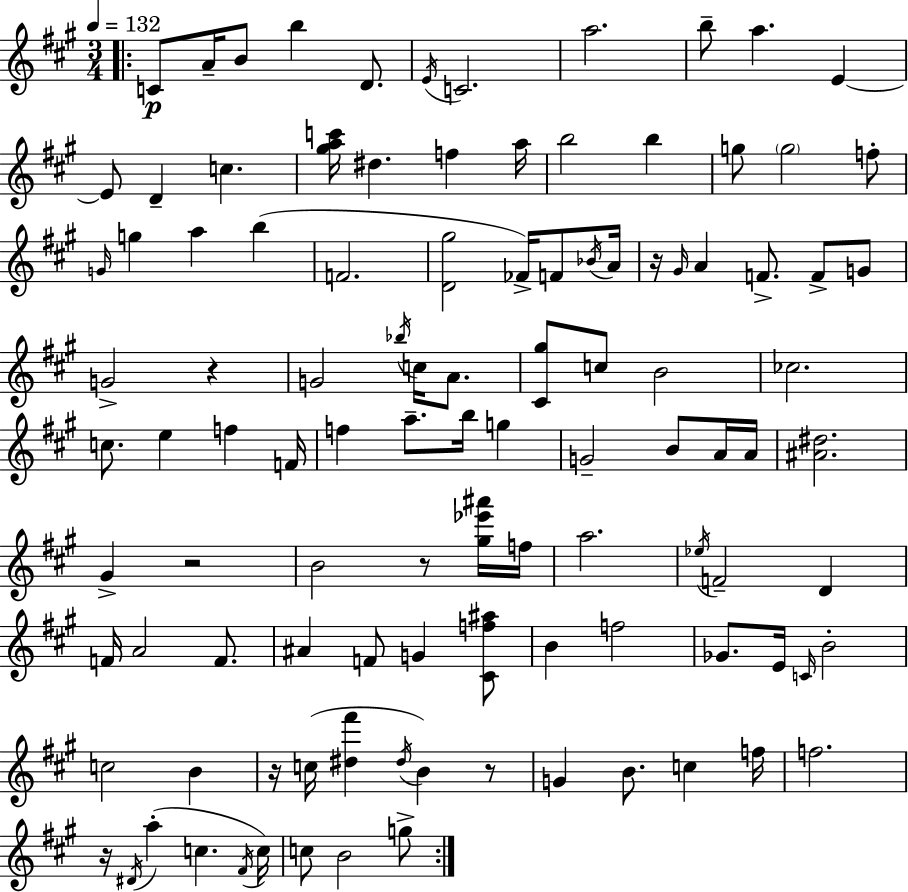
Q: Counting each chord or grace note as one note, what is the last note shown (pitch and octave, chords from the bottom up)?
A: G5